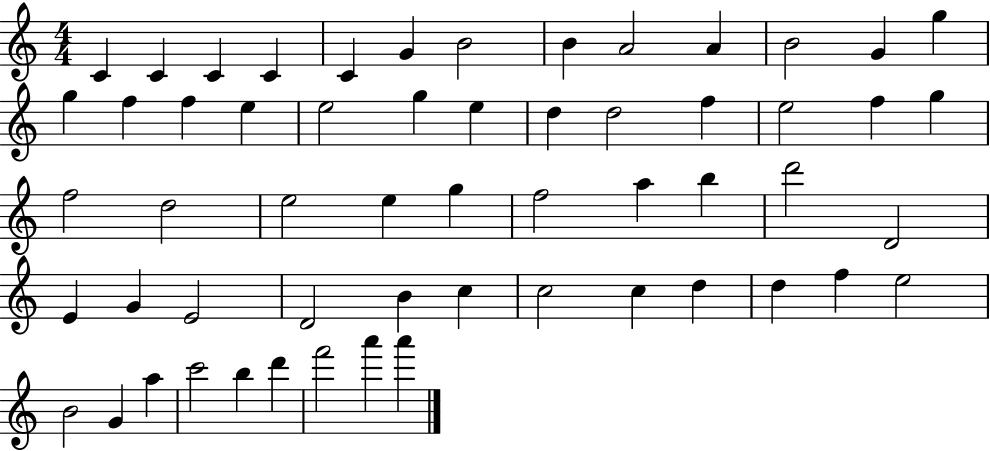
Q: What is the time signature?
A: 4/4